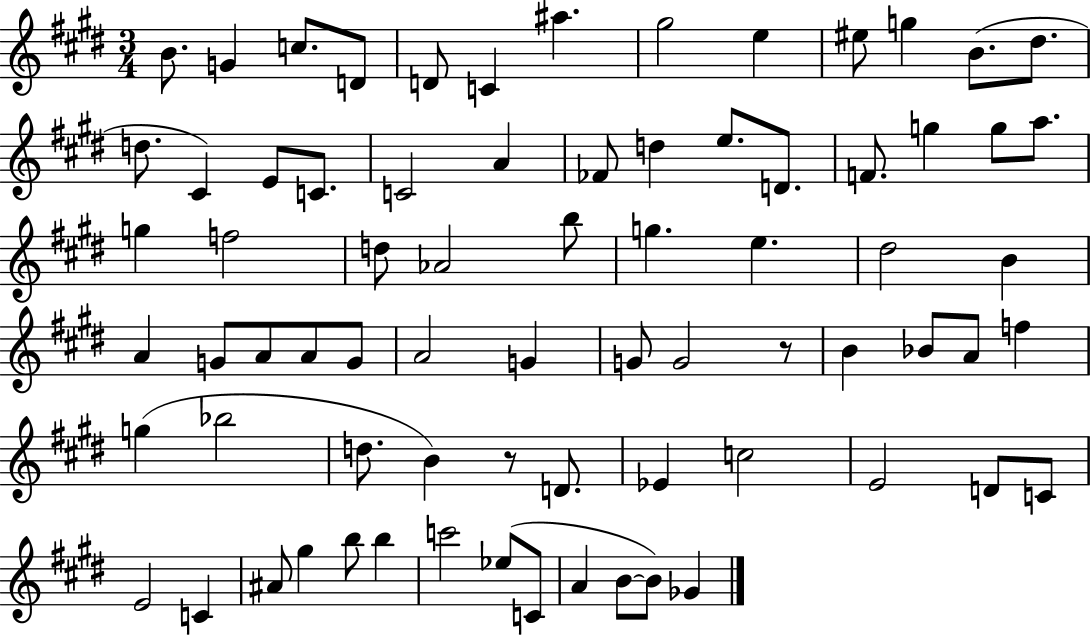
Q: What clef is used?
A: treble